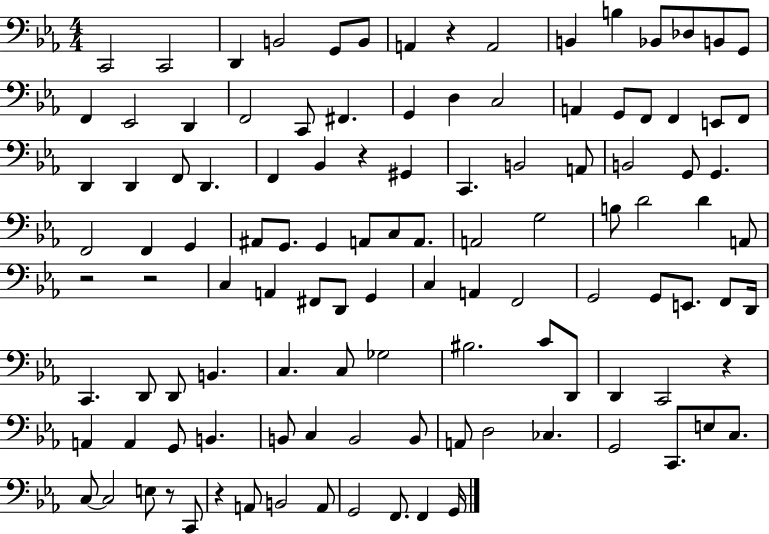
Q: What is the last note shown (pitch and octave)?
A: G2